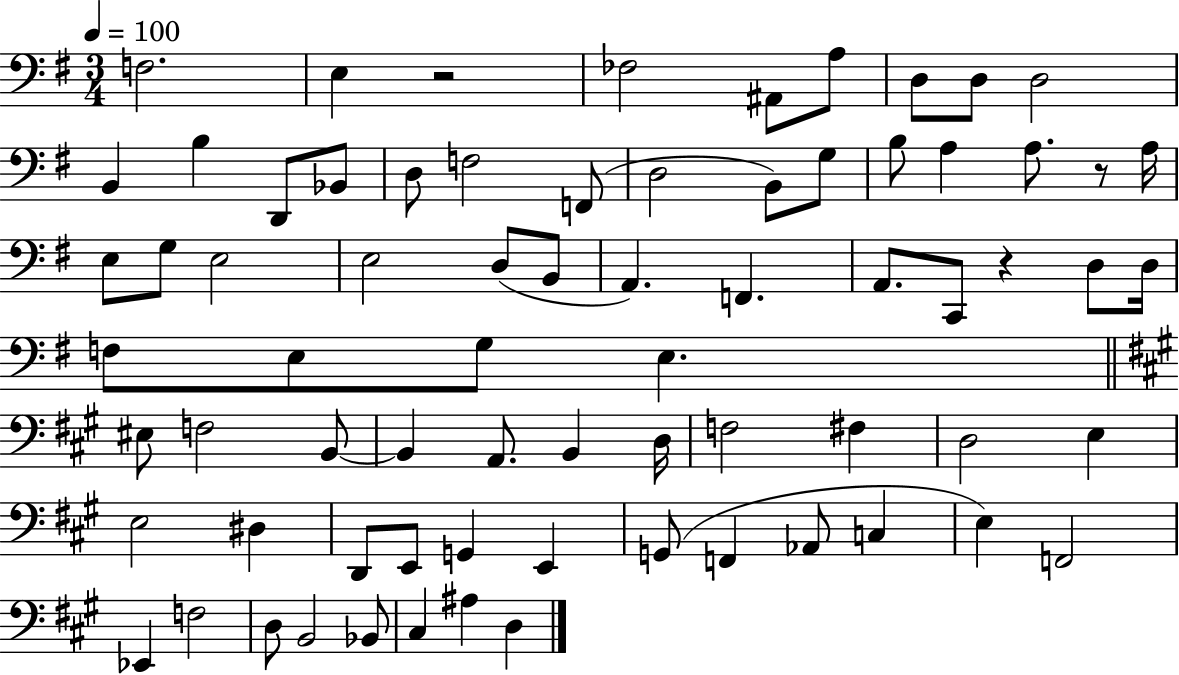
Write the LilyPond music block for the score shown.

{
  \clef bass
  \numericTimeSignature
  \time 3/4
  \key g \major
  \tempo 4 = 100
  f2. | e4 r2 | fes2 ais,8 a8 | d8 d8 d2 | \break b,4 b4 d,8 bes,8 | d8 f2 f,8( | d2 b,8) g8 | b8 a4 a8. r8 a16 | \break e8 g8 e2 | e2 d8( b,8 | a,4.) f,4. | a,8. c,8 r4 d8 d16 | \break f8 e8 g8 e4. | \bar "||" \break \key a \major eis8 f2 b,8~ | b,4 a,8. b,4 d16 | f2 fis4 | d2 e4 | \break e2 dis4 | d,8 e,8 g,4 e,4 | g,8( f,4 aes,8 c4 | e4) f,2 | \break ees,4 f2 | d8 b,2 bes,8 | cis4 ais4 d4 | \bar "|."
}